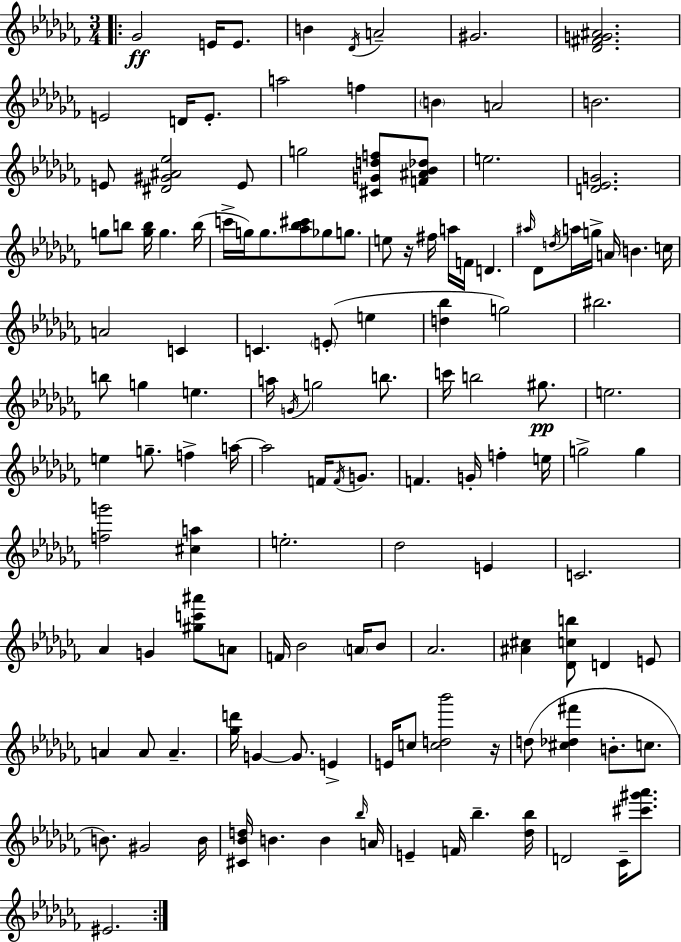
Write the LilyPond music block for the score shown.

{
  \clef treble
  \numericTimeSignature
  \time 3/4
  \key aes \minor
  \repeat volta 2 { \bar ".|:" ges'2\ff e'16 e'8. | b'4 \acciaccatura { des'16 } a'2-- | gis'2. | <des' fis' g' ais'>2. | \break e'2 d'16 e'8.-. | a''2 f''4 | \parenthesize b'4 a'2 | b'2. | \break e'8 <dis' gis' ais' ees''>2 e'8 | g''2 <cis' g' d'' f''>8 <f' ais' bes' des''>8 | e''2. | <d' ees' g'>2. | \break g''8 b''8 <g'' b''>16 g''4. b''16( | c'''16-> g''16) g''8. <aes'' bes'' cis'''>8 ges''8 g''8. | e''8 r16 fis''16 a''16 f'16 d'4. | \grace { ais''16 } des'8 \acciaccatura { d''16 } a''16 g''16-> a'16 b'4. c''16 | \break a'2 c'4 | c'4. \parenthesize e'8-.( e''4 | <d'' bes''>4 g''2) | bis''2. | \break b''8 g''4 e''4. | a''16 \acciaccatura { g'16 } g''2 b''8. | c'''16 b''2 gis''8.\pp | e''2. | \break e''4 g''8.-- f''4-> a''16~ | a''2 f'16 \acciaccatura { f'16 } g'8. | f'4. g'16-. f''4-. e''16 | g''2-> g''4 | \break <f'' g'''>2 <cis'' a''>4 | e''2.-. | des''2 e'4 | c'2. | \break aes'4 g'4 <gis'' c''' ais'''>8 a'8 | f'16 bes'2 \parenthesize a'16 bes'8 | aes'2. | <ais' cis''>4 <des' c'' b''>8 d'4 e'8 | \break a'4 a'8 a'4.-- | <ges'' d'''>16 g'4~ g'8. e'4-> | e'16 c''8 <c'' d'' bes'''>2 r16 | d''8( <cis'' des'' fis'''>4 b'8.-. c''8. | \break b'8.) gis'2 b'16 | <cis' bes' d''>16 b'4. b'4 \grace { bes''16 } a'16 | e'4-- f'16 bes''4.-- <des'' bes''>16 | d'2 ces'16-- <cis''' gis''' aes'''>8. | \break eis'2. | }
}